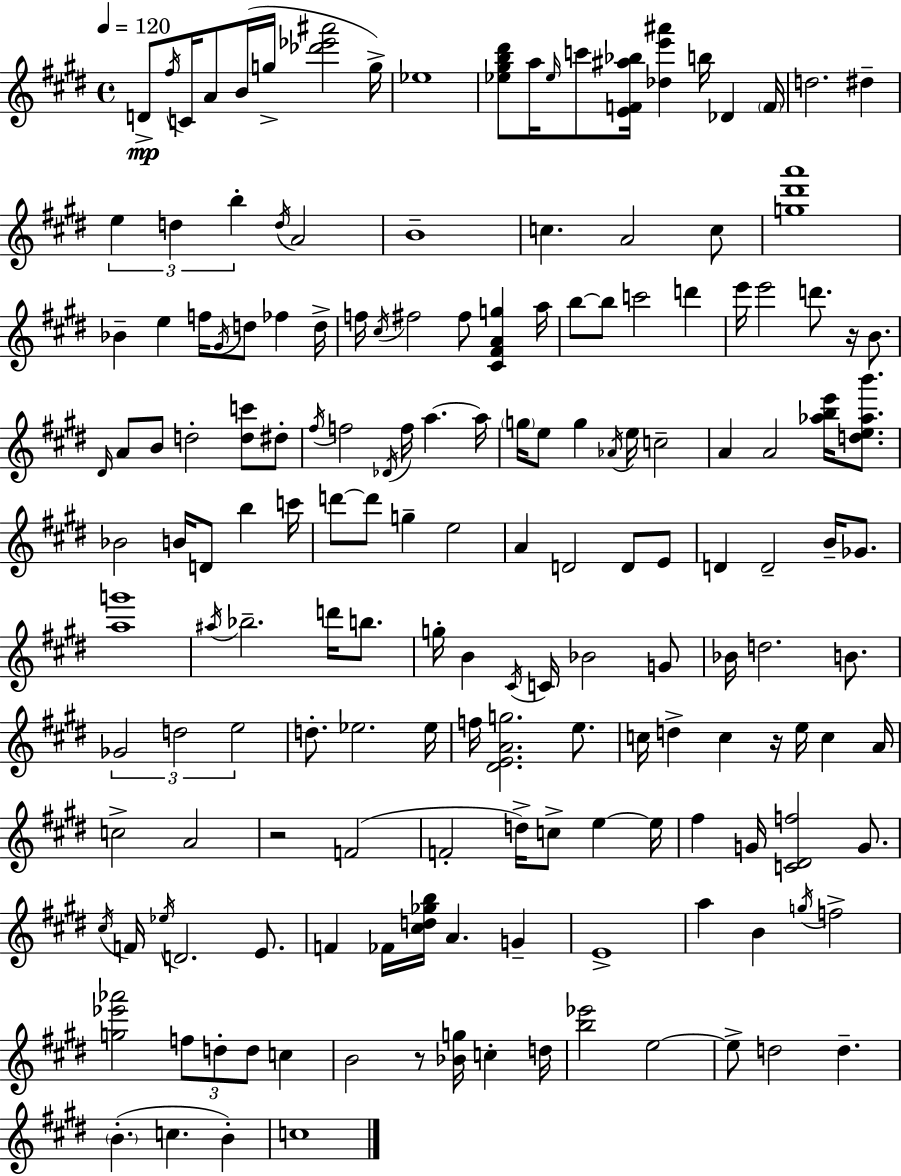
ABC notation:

X:1
T:
M:C
L:1/8
Q:1/4=120
K:E
!mp!!accent!=D {/f/2} =C/2 A (B/2 !accent!=g/2 [_d'_e'^a']4 !accent!=g/2) | _e8 | [_egbd'] a/2 {_e/2} =c' [=E=F^a_b]/2 [_d=e'^a']2 =b/2 _D2 =F/2 | =d6 !tenuto!^d2 |
(3e2 =d2 .b2 {/=d/2} A4 | !tenuto!B8 | =c3 A4 =c | [=gd'a']8 |
!tenuto!_B2 e2 =f/2 {/G/2} =d _f2 !accent!=d/2 | =f/2 {/c/2} ^f4 ^f [C^FA=g]2 a/2 | b- b =c'4 =d'2 | e'/2 e'4 =d'3/2 z/2 B3/2 |
{D/2} A B .=d4 [=d=c'] .^d | {/f/2} =f4 {/_D/2} =f/2 a3- a/2 | =g/2 e =g2 {/_A/2} e/2 !tenuto!=c4 | A2 A4 [_abe']/2 [=de_ab']3/2 |
_B4 =B/2 =D =b2 =c'/2 | =d'- =d' !tenuto!=g2 e4 | A2 =D4 =D E | =D2 !tenuto!=D4 !tenuto!B/2 _G3/2 |
[a=g']8 | {/^a/2} !tenuto!_b6 =d'/2 =b3/2 | .=g/2 B2 {/C/2} =C/2 _B4 =G | _B/2 =d6 =B3/2 |
(3_G4 =d4 e4 | .=d3/2 _e6 _e/2 | =f/2 [DEA=g]6 e3/2 | =c/2 !accent!=d2 =c2 z/2 e/2 =c2 A/2 |
!accent!=c4 A4 | z4 (=F4 | .=F4 !accent!=d/2) !accent!=c e2- e/2 | f2 =G/2 [=CD=f]4 =G3/2 |
{/c/2} =F/2 {/_e/2} =D6 =E3/2 | =F2 _F/2 [c=d_gb]/2 A3 !tenuto!=G2 | !accent!E8 | a2 B2 {/=g/2} !accent!=f4 |
[=g_e'_a']4 (3=f .=d =d =c2 | B4 z [_B=g]/2 .=c2 =d/2 | [b_e']4 =e4- | !accent!e =d4 !tenuto!=d3 |
(.B3 =c3 .B2) | =c8 |]